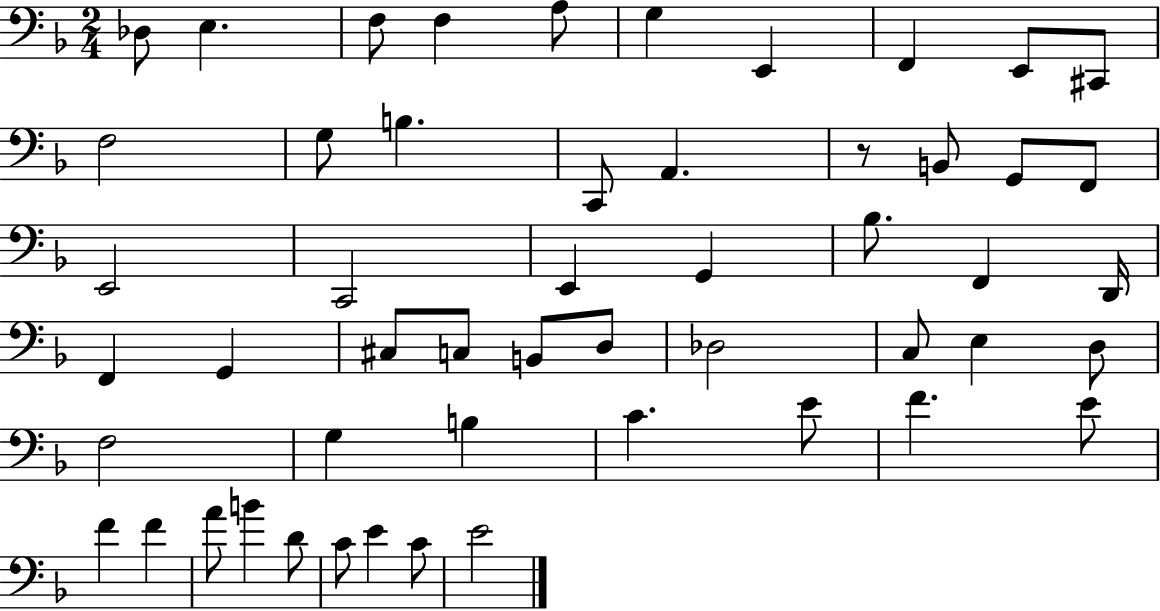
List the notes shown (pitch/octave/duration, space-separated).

Db3/e E3/q. F3/e F3/q A3/e G3/q E2/q F2/q E2/e C#2/e F3/h G3/e B3/q. C2/e A2/q. R/e B2/e G2/e F2/e E2/h C2/h E2/q G2/q Bb3/e. F2/q D2/s F2/q G2/q C#3/e C3/e B2/e D3/e Db3/h C3/e E3/q D3/e F3/h G3/q B3/q C4/q. E4/e F4/q. E4/e F4/q F4/q A4/e B4/q D4/e C4/e E4/q C4/e E4/h